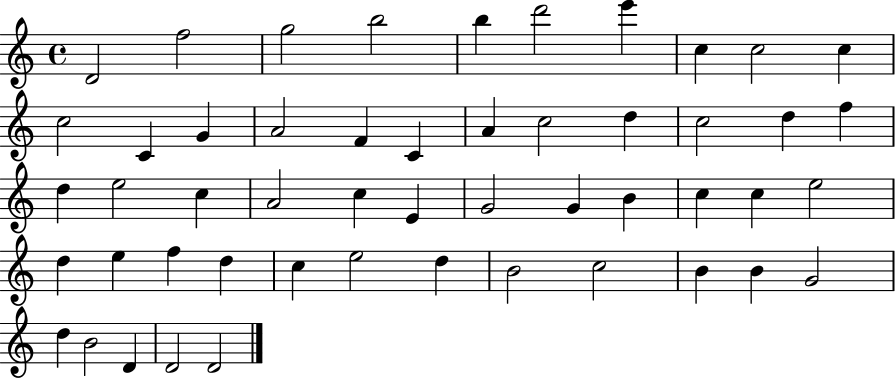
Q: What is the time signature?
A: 4/4